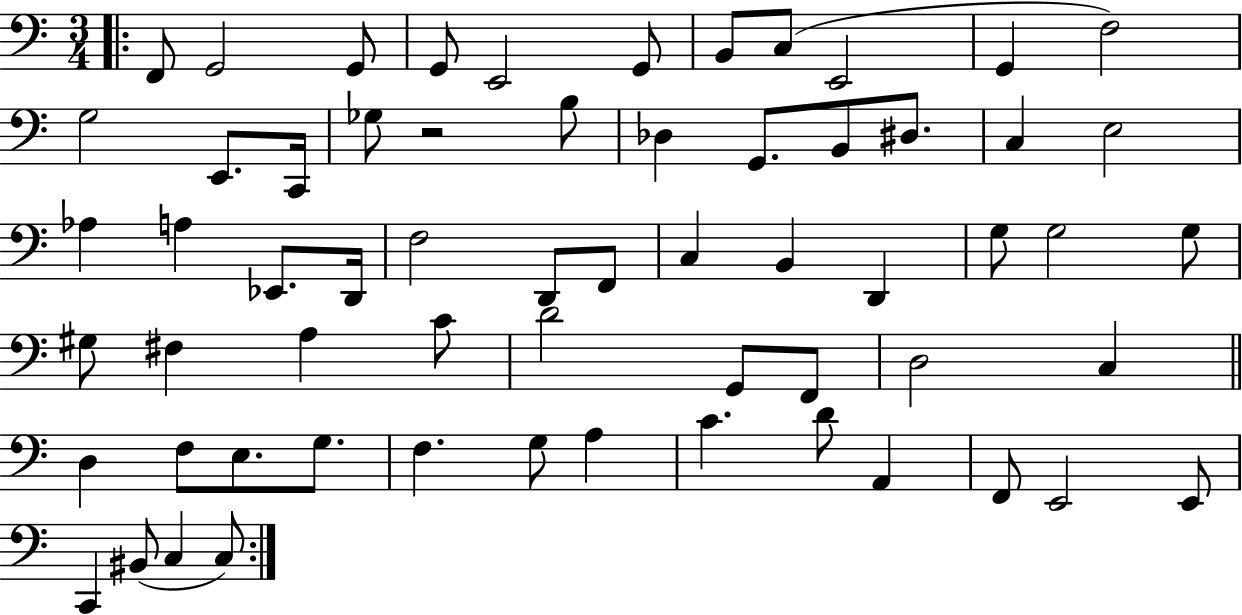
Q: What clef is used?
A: bass